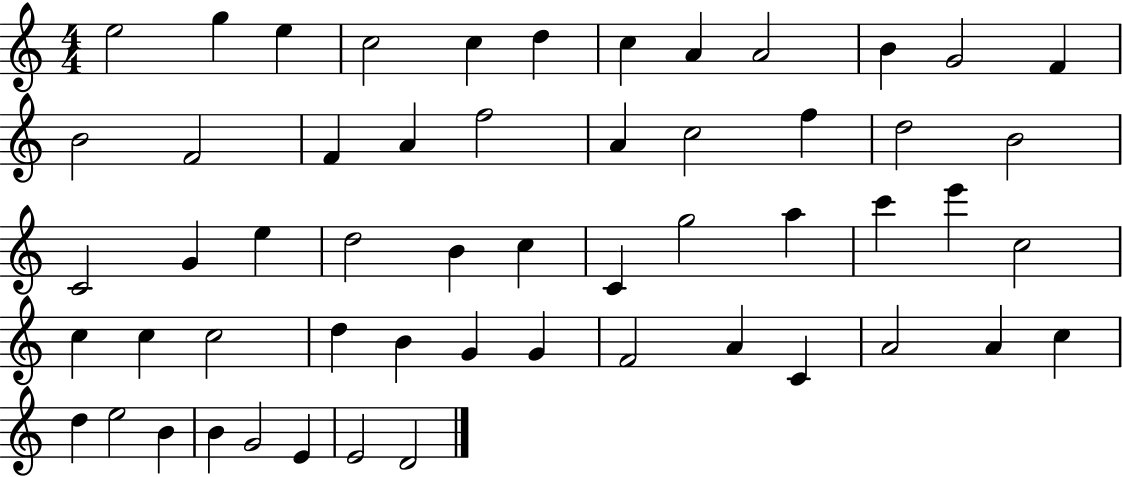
{
  \clef treble
  \numericTimeSignature
  \time 4/4
  \key c \major
  e''2 g''4 e''4 | c''2 c''4 d''4 | c''4 a'4 a'2 | b'4 g'2 f'4 | \break b'2 f'2 | f'4 a'4 f''2 | a'4 c''2 f''4 | d''2 b'2 | \break c'2 g'4 e''4 | d''2 b'4 c''4 | c'4 g''2 a''4 | c'''4 e'''4 c''2 | \break c''4 c''4 c''2 | d''4 b'4 g'4 g'4 | f'2 a'4 c'4 | a'2 a'4 c''4 | \break d''4 e''2 b'4 | b'4 g'2 e'4 | e'2 d'2 | \bar "|."
}